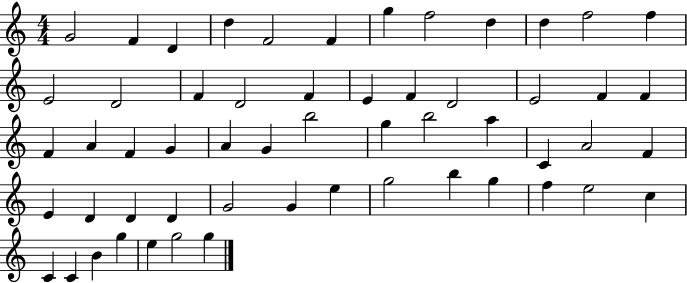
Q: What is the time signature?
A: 4/4